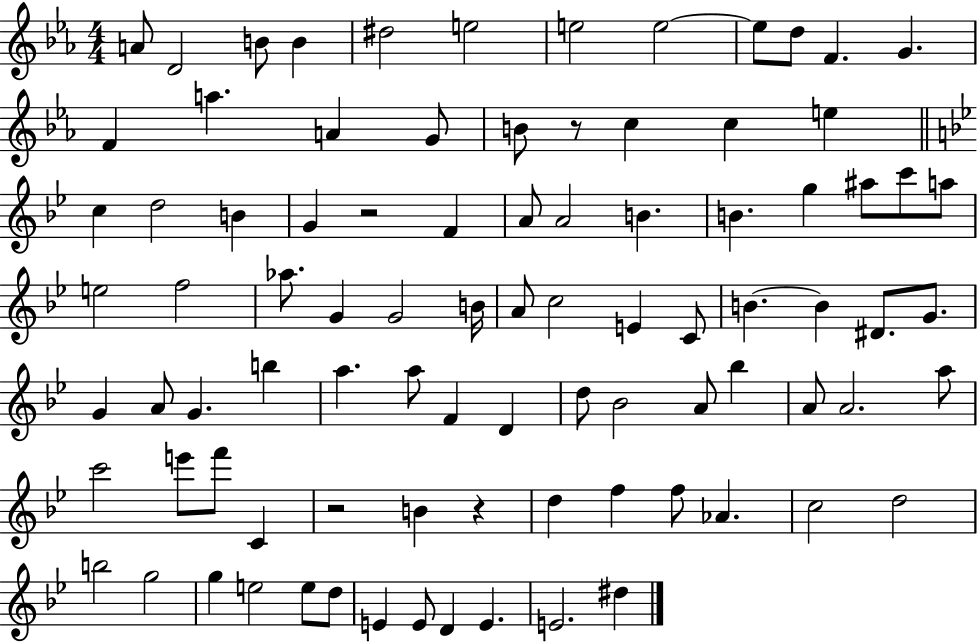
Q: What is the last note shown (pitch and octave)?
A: D#5